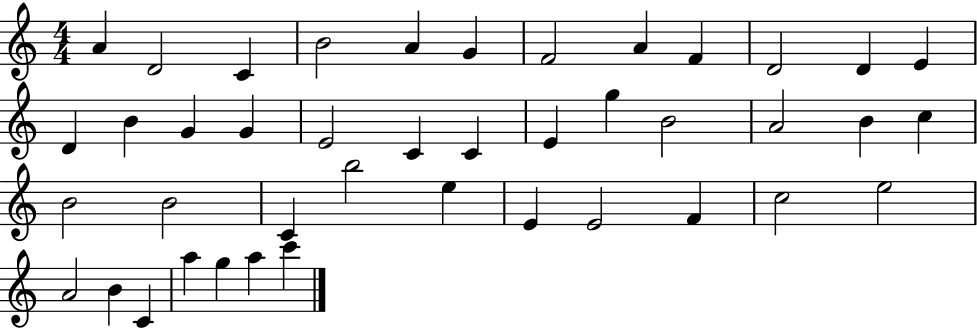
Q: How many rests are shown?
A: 0